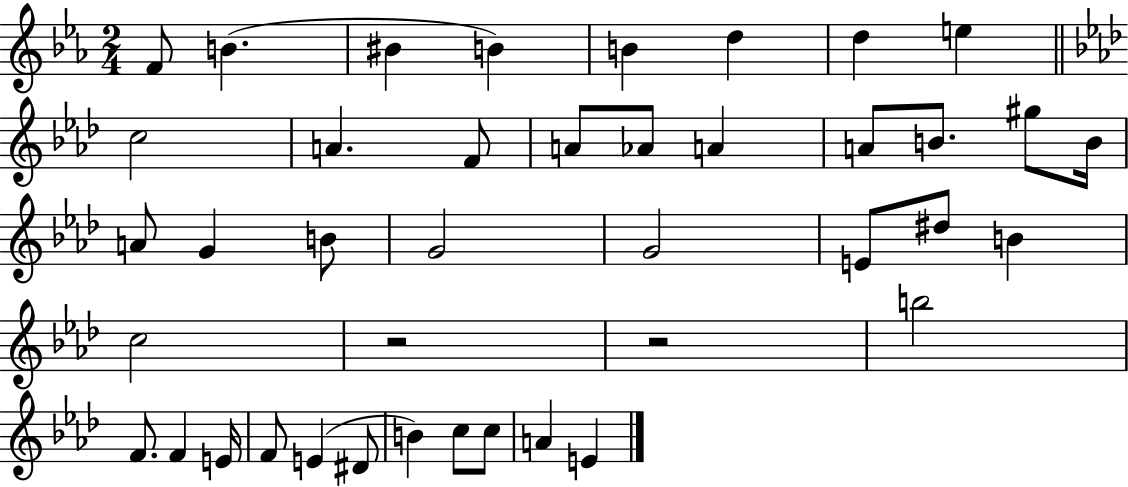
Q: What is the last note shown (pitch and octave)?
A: E4